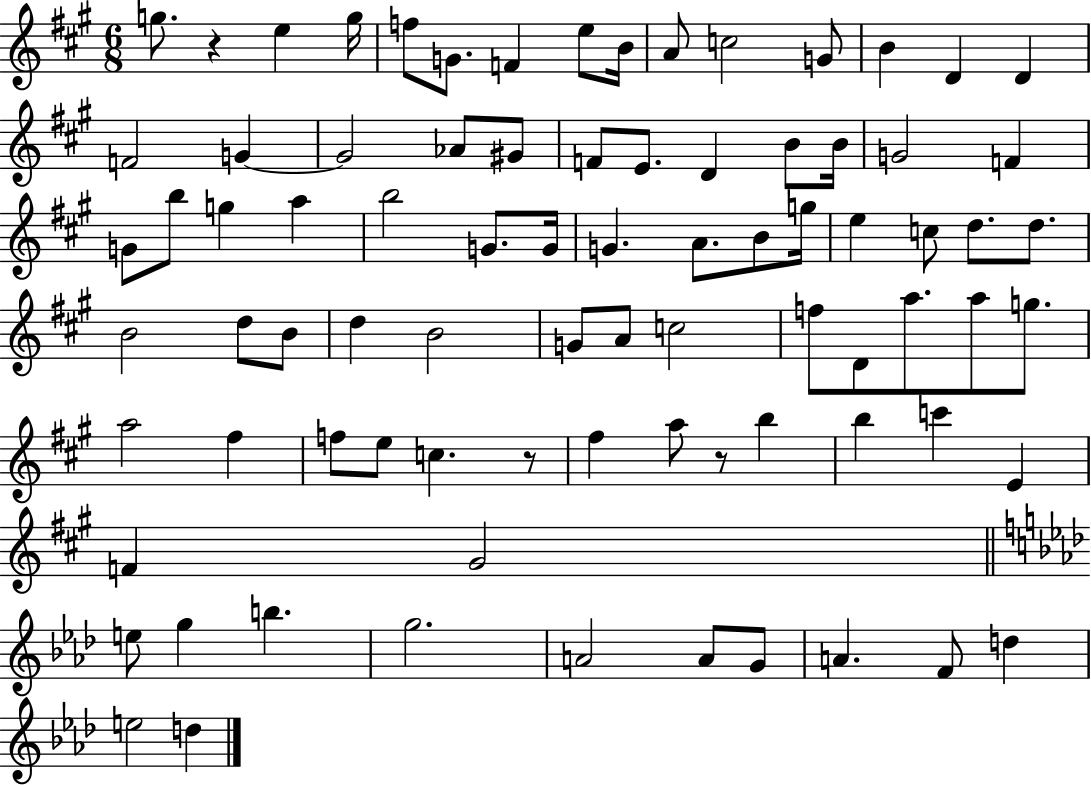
G5/e. R/q E5/q G5/s F5/e G4/e. F4/q E5/e B4/s A4/e C5/h G4/e B4/q D4/q D4/q F4/h G4/q G4/h Ab4/e G#4/e F4/e E4/e. D4/q B4/e B4/s G4/h F4/q G4/e B5/e G5/q A5/q B5/h G4/e. G4/s G4/q. A4/e. B4/e G5/s E5/q C5/e D5/e. D5/e. B4/h D5/e B4/e D5/q B4/h G4/e A4/e C5/h F5/e D4/e A5/e. A5/e G5/e. A5/h F#5/q F5/e E5/e C5/q. R/e F#5/q A5/e R/e B5/q B5/q C6/q E4/q F4/q G#4/h E5/e G5/q B5/q. G5/h. A4/h A4/e G4/e A4/q. F4/e D5/q E5/h D5/q